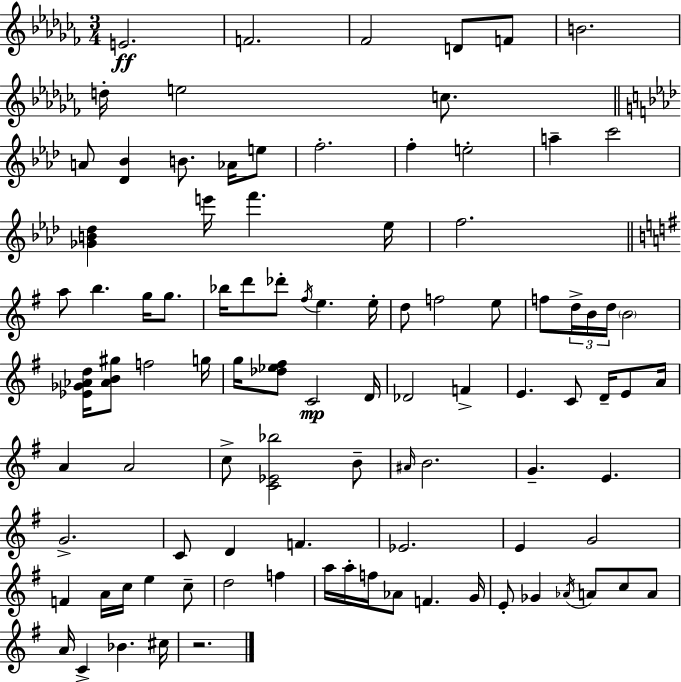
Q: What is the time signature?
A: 3/4